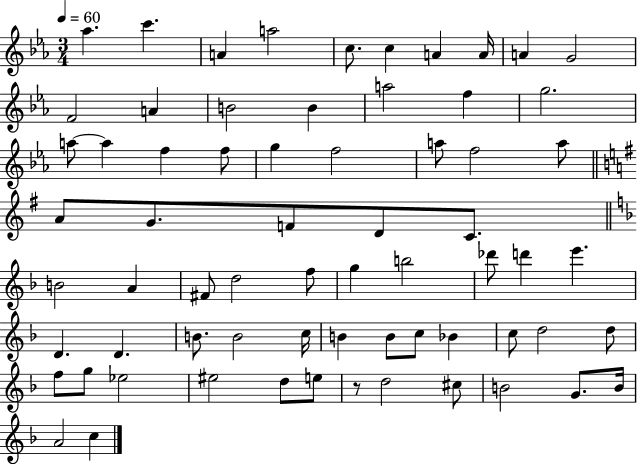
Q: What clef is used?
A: treble